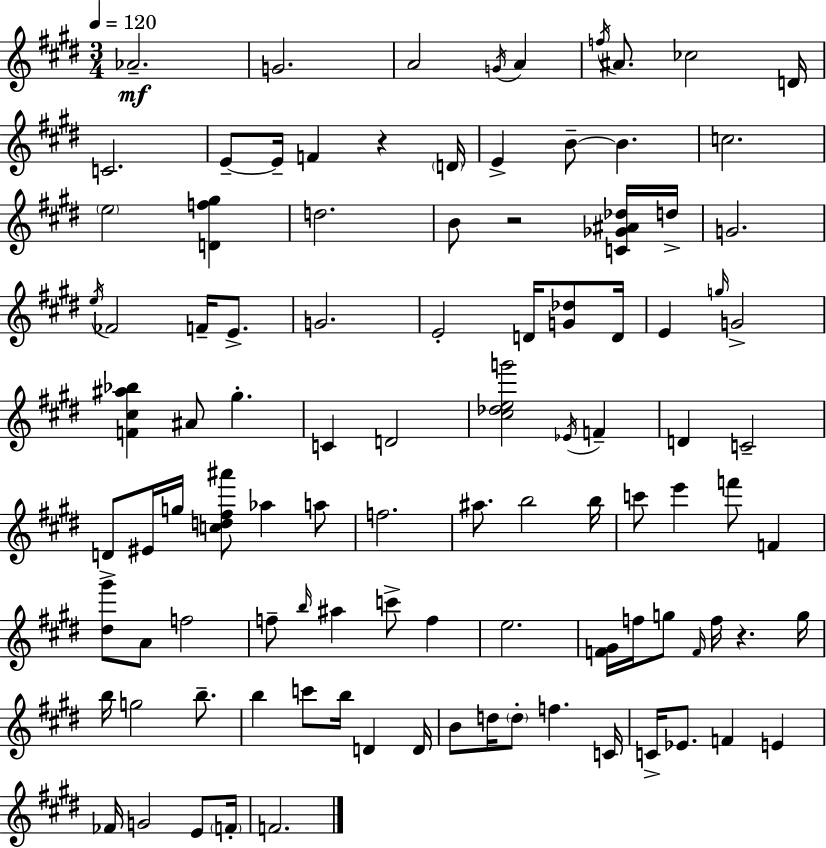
{
  \clef treble
  \numericTimeSignature
  \time 3/4
  \key e \major
  \tempo 4 = 120
  aes'2.--\mf | g'2. | a'2 \acciaccatura { g'16 } a'4 | \acciaccatura { f''16 } ais'8. ces''2 d'16 | \break c'2. | e'8--~ e'16-- f'4 r4 \parenthesize d'16 | e'4-> b'8--~ b'4. | c''2. | \break \parenthesize e''2 <d' f'' gis''>4 | d''2. | b'8 r2 <c' ges' ais' des''>16 d''16-> | g'2. | \break \acciaccatura { e''16 } fes'2 f'16-- e'8.-> | g'2. | e'2-. d'16 <g' des''>8 d'16 | e'4 \grace { g''16 } g'2-> | \break <f' cis'' ais'' bes''>4 ais'8 gis''4.-. | c'4 d'2 | <cis'' des'' e'' g'''>2 \acciaccatura { ees'16 } f'4-- | d'4 c'2-- | \break d'8-> eis'16 g''16 <c'' d'' fis'' ais'''>8 aes''4 a''8 | f''2. | ais''8. b''2 b''16 | c'''8 e'''4 f'''8 f'4 | \break <dis'' gis'''>8 a'8 f''2 | f''8-- \grace { b''16 } ais''4 c'''8-> f''4 | e''2. | <f' gis'>16 f''16 g''8 \grace { f'16 } f''16 r4. g''16 | \break b''16 g''2 b''8.-- | b''4 c'''8 b''16 d'4 d'16 | b'8 d''16 \parenthesize d''8-. f''4. c'16 | c'16-> ees'8. f'4 e'4 | \break fes'16 g'2 e'8 \parenthesize f'16-. | f'2. | \bar "|."
}